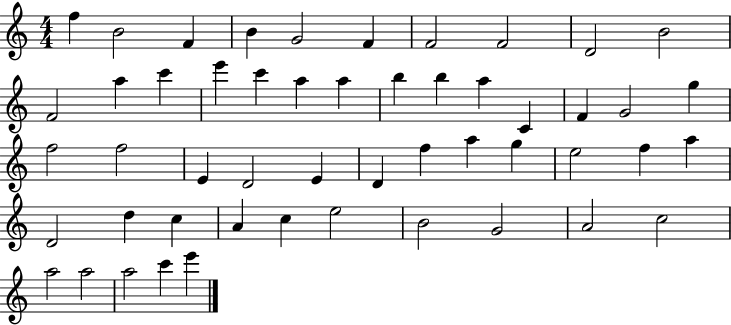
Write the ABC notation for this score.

X:1
T:
M:4/4
L:1/8
K:C
f2 B4 F2 | B2 G4 F2 | F4 F4 | D4 B4 |
F4 a2 c'2 | e'2 c'2 a2 a2 | b2 b2 a2 C2 | F2 G4 g2 |
f4 f4 | E2 D4 E2 | D2 f2 a2 g2 | e4 f2 a2 |
D4 d2 c2 | A2 c2 e4 | B4 G4 | A4 c4 |
a4 a4 | a4 c'2 e'2 |]